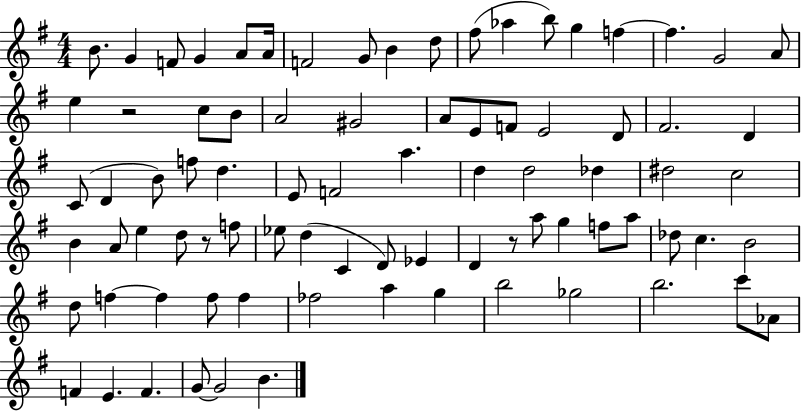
B4/e. G4/q F4/e G4/q A4/e A4/s F4/h G4/e B4/q D5/e F#5/e Ab5/q B5/e G5/q F5/q F5/q. G4/h A4/e E5/q R/h C5/e B4/e A4/h G#4/h A4/e E4/e F4/e E4/h D4/e F#4/h. D4/q C4/e D4/q B4/e F5/e D5/q. E4/e F4/h A5/q. D5/q D5/h Db5/q D#5/h C5/h B4/q A4/e E5/q D5/e R/e F5/e Eb5/e D5/q C4/q D4/e Eb4/q D4/q R/e A5/e G5/q F5/e A5/e Db5/e C5/q. B4/h D5/e F5/q F5/q F5/e F5/q Fb5/h A5/q G5/q B5/h Gb5/h B5/h. C6/e Ab4/e F4/q E4/q. F4/q. G4/e G4/h B4/q.